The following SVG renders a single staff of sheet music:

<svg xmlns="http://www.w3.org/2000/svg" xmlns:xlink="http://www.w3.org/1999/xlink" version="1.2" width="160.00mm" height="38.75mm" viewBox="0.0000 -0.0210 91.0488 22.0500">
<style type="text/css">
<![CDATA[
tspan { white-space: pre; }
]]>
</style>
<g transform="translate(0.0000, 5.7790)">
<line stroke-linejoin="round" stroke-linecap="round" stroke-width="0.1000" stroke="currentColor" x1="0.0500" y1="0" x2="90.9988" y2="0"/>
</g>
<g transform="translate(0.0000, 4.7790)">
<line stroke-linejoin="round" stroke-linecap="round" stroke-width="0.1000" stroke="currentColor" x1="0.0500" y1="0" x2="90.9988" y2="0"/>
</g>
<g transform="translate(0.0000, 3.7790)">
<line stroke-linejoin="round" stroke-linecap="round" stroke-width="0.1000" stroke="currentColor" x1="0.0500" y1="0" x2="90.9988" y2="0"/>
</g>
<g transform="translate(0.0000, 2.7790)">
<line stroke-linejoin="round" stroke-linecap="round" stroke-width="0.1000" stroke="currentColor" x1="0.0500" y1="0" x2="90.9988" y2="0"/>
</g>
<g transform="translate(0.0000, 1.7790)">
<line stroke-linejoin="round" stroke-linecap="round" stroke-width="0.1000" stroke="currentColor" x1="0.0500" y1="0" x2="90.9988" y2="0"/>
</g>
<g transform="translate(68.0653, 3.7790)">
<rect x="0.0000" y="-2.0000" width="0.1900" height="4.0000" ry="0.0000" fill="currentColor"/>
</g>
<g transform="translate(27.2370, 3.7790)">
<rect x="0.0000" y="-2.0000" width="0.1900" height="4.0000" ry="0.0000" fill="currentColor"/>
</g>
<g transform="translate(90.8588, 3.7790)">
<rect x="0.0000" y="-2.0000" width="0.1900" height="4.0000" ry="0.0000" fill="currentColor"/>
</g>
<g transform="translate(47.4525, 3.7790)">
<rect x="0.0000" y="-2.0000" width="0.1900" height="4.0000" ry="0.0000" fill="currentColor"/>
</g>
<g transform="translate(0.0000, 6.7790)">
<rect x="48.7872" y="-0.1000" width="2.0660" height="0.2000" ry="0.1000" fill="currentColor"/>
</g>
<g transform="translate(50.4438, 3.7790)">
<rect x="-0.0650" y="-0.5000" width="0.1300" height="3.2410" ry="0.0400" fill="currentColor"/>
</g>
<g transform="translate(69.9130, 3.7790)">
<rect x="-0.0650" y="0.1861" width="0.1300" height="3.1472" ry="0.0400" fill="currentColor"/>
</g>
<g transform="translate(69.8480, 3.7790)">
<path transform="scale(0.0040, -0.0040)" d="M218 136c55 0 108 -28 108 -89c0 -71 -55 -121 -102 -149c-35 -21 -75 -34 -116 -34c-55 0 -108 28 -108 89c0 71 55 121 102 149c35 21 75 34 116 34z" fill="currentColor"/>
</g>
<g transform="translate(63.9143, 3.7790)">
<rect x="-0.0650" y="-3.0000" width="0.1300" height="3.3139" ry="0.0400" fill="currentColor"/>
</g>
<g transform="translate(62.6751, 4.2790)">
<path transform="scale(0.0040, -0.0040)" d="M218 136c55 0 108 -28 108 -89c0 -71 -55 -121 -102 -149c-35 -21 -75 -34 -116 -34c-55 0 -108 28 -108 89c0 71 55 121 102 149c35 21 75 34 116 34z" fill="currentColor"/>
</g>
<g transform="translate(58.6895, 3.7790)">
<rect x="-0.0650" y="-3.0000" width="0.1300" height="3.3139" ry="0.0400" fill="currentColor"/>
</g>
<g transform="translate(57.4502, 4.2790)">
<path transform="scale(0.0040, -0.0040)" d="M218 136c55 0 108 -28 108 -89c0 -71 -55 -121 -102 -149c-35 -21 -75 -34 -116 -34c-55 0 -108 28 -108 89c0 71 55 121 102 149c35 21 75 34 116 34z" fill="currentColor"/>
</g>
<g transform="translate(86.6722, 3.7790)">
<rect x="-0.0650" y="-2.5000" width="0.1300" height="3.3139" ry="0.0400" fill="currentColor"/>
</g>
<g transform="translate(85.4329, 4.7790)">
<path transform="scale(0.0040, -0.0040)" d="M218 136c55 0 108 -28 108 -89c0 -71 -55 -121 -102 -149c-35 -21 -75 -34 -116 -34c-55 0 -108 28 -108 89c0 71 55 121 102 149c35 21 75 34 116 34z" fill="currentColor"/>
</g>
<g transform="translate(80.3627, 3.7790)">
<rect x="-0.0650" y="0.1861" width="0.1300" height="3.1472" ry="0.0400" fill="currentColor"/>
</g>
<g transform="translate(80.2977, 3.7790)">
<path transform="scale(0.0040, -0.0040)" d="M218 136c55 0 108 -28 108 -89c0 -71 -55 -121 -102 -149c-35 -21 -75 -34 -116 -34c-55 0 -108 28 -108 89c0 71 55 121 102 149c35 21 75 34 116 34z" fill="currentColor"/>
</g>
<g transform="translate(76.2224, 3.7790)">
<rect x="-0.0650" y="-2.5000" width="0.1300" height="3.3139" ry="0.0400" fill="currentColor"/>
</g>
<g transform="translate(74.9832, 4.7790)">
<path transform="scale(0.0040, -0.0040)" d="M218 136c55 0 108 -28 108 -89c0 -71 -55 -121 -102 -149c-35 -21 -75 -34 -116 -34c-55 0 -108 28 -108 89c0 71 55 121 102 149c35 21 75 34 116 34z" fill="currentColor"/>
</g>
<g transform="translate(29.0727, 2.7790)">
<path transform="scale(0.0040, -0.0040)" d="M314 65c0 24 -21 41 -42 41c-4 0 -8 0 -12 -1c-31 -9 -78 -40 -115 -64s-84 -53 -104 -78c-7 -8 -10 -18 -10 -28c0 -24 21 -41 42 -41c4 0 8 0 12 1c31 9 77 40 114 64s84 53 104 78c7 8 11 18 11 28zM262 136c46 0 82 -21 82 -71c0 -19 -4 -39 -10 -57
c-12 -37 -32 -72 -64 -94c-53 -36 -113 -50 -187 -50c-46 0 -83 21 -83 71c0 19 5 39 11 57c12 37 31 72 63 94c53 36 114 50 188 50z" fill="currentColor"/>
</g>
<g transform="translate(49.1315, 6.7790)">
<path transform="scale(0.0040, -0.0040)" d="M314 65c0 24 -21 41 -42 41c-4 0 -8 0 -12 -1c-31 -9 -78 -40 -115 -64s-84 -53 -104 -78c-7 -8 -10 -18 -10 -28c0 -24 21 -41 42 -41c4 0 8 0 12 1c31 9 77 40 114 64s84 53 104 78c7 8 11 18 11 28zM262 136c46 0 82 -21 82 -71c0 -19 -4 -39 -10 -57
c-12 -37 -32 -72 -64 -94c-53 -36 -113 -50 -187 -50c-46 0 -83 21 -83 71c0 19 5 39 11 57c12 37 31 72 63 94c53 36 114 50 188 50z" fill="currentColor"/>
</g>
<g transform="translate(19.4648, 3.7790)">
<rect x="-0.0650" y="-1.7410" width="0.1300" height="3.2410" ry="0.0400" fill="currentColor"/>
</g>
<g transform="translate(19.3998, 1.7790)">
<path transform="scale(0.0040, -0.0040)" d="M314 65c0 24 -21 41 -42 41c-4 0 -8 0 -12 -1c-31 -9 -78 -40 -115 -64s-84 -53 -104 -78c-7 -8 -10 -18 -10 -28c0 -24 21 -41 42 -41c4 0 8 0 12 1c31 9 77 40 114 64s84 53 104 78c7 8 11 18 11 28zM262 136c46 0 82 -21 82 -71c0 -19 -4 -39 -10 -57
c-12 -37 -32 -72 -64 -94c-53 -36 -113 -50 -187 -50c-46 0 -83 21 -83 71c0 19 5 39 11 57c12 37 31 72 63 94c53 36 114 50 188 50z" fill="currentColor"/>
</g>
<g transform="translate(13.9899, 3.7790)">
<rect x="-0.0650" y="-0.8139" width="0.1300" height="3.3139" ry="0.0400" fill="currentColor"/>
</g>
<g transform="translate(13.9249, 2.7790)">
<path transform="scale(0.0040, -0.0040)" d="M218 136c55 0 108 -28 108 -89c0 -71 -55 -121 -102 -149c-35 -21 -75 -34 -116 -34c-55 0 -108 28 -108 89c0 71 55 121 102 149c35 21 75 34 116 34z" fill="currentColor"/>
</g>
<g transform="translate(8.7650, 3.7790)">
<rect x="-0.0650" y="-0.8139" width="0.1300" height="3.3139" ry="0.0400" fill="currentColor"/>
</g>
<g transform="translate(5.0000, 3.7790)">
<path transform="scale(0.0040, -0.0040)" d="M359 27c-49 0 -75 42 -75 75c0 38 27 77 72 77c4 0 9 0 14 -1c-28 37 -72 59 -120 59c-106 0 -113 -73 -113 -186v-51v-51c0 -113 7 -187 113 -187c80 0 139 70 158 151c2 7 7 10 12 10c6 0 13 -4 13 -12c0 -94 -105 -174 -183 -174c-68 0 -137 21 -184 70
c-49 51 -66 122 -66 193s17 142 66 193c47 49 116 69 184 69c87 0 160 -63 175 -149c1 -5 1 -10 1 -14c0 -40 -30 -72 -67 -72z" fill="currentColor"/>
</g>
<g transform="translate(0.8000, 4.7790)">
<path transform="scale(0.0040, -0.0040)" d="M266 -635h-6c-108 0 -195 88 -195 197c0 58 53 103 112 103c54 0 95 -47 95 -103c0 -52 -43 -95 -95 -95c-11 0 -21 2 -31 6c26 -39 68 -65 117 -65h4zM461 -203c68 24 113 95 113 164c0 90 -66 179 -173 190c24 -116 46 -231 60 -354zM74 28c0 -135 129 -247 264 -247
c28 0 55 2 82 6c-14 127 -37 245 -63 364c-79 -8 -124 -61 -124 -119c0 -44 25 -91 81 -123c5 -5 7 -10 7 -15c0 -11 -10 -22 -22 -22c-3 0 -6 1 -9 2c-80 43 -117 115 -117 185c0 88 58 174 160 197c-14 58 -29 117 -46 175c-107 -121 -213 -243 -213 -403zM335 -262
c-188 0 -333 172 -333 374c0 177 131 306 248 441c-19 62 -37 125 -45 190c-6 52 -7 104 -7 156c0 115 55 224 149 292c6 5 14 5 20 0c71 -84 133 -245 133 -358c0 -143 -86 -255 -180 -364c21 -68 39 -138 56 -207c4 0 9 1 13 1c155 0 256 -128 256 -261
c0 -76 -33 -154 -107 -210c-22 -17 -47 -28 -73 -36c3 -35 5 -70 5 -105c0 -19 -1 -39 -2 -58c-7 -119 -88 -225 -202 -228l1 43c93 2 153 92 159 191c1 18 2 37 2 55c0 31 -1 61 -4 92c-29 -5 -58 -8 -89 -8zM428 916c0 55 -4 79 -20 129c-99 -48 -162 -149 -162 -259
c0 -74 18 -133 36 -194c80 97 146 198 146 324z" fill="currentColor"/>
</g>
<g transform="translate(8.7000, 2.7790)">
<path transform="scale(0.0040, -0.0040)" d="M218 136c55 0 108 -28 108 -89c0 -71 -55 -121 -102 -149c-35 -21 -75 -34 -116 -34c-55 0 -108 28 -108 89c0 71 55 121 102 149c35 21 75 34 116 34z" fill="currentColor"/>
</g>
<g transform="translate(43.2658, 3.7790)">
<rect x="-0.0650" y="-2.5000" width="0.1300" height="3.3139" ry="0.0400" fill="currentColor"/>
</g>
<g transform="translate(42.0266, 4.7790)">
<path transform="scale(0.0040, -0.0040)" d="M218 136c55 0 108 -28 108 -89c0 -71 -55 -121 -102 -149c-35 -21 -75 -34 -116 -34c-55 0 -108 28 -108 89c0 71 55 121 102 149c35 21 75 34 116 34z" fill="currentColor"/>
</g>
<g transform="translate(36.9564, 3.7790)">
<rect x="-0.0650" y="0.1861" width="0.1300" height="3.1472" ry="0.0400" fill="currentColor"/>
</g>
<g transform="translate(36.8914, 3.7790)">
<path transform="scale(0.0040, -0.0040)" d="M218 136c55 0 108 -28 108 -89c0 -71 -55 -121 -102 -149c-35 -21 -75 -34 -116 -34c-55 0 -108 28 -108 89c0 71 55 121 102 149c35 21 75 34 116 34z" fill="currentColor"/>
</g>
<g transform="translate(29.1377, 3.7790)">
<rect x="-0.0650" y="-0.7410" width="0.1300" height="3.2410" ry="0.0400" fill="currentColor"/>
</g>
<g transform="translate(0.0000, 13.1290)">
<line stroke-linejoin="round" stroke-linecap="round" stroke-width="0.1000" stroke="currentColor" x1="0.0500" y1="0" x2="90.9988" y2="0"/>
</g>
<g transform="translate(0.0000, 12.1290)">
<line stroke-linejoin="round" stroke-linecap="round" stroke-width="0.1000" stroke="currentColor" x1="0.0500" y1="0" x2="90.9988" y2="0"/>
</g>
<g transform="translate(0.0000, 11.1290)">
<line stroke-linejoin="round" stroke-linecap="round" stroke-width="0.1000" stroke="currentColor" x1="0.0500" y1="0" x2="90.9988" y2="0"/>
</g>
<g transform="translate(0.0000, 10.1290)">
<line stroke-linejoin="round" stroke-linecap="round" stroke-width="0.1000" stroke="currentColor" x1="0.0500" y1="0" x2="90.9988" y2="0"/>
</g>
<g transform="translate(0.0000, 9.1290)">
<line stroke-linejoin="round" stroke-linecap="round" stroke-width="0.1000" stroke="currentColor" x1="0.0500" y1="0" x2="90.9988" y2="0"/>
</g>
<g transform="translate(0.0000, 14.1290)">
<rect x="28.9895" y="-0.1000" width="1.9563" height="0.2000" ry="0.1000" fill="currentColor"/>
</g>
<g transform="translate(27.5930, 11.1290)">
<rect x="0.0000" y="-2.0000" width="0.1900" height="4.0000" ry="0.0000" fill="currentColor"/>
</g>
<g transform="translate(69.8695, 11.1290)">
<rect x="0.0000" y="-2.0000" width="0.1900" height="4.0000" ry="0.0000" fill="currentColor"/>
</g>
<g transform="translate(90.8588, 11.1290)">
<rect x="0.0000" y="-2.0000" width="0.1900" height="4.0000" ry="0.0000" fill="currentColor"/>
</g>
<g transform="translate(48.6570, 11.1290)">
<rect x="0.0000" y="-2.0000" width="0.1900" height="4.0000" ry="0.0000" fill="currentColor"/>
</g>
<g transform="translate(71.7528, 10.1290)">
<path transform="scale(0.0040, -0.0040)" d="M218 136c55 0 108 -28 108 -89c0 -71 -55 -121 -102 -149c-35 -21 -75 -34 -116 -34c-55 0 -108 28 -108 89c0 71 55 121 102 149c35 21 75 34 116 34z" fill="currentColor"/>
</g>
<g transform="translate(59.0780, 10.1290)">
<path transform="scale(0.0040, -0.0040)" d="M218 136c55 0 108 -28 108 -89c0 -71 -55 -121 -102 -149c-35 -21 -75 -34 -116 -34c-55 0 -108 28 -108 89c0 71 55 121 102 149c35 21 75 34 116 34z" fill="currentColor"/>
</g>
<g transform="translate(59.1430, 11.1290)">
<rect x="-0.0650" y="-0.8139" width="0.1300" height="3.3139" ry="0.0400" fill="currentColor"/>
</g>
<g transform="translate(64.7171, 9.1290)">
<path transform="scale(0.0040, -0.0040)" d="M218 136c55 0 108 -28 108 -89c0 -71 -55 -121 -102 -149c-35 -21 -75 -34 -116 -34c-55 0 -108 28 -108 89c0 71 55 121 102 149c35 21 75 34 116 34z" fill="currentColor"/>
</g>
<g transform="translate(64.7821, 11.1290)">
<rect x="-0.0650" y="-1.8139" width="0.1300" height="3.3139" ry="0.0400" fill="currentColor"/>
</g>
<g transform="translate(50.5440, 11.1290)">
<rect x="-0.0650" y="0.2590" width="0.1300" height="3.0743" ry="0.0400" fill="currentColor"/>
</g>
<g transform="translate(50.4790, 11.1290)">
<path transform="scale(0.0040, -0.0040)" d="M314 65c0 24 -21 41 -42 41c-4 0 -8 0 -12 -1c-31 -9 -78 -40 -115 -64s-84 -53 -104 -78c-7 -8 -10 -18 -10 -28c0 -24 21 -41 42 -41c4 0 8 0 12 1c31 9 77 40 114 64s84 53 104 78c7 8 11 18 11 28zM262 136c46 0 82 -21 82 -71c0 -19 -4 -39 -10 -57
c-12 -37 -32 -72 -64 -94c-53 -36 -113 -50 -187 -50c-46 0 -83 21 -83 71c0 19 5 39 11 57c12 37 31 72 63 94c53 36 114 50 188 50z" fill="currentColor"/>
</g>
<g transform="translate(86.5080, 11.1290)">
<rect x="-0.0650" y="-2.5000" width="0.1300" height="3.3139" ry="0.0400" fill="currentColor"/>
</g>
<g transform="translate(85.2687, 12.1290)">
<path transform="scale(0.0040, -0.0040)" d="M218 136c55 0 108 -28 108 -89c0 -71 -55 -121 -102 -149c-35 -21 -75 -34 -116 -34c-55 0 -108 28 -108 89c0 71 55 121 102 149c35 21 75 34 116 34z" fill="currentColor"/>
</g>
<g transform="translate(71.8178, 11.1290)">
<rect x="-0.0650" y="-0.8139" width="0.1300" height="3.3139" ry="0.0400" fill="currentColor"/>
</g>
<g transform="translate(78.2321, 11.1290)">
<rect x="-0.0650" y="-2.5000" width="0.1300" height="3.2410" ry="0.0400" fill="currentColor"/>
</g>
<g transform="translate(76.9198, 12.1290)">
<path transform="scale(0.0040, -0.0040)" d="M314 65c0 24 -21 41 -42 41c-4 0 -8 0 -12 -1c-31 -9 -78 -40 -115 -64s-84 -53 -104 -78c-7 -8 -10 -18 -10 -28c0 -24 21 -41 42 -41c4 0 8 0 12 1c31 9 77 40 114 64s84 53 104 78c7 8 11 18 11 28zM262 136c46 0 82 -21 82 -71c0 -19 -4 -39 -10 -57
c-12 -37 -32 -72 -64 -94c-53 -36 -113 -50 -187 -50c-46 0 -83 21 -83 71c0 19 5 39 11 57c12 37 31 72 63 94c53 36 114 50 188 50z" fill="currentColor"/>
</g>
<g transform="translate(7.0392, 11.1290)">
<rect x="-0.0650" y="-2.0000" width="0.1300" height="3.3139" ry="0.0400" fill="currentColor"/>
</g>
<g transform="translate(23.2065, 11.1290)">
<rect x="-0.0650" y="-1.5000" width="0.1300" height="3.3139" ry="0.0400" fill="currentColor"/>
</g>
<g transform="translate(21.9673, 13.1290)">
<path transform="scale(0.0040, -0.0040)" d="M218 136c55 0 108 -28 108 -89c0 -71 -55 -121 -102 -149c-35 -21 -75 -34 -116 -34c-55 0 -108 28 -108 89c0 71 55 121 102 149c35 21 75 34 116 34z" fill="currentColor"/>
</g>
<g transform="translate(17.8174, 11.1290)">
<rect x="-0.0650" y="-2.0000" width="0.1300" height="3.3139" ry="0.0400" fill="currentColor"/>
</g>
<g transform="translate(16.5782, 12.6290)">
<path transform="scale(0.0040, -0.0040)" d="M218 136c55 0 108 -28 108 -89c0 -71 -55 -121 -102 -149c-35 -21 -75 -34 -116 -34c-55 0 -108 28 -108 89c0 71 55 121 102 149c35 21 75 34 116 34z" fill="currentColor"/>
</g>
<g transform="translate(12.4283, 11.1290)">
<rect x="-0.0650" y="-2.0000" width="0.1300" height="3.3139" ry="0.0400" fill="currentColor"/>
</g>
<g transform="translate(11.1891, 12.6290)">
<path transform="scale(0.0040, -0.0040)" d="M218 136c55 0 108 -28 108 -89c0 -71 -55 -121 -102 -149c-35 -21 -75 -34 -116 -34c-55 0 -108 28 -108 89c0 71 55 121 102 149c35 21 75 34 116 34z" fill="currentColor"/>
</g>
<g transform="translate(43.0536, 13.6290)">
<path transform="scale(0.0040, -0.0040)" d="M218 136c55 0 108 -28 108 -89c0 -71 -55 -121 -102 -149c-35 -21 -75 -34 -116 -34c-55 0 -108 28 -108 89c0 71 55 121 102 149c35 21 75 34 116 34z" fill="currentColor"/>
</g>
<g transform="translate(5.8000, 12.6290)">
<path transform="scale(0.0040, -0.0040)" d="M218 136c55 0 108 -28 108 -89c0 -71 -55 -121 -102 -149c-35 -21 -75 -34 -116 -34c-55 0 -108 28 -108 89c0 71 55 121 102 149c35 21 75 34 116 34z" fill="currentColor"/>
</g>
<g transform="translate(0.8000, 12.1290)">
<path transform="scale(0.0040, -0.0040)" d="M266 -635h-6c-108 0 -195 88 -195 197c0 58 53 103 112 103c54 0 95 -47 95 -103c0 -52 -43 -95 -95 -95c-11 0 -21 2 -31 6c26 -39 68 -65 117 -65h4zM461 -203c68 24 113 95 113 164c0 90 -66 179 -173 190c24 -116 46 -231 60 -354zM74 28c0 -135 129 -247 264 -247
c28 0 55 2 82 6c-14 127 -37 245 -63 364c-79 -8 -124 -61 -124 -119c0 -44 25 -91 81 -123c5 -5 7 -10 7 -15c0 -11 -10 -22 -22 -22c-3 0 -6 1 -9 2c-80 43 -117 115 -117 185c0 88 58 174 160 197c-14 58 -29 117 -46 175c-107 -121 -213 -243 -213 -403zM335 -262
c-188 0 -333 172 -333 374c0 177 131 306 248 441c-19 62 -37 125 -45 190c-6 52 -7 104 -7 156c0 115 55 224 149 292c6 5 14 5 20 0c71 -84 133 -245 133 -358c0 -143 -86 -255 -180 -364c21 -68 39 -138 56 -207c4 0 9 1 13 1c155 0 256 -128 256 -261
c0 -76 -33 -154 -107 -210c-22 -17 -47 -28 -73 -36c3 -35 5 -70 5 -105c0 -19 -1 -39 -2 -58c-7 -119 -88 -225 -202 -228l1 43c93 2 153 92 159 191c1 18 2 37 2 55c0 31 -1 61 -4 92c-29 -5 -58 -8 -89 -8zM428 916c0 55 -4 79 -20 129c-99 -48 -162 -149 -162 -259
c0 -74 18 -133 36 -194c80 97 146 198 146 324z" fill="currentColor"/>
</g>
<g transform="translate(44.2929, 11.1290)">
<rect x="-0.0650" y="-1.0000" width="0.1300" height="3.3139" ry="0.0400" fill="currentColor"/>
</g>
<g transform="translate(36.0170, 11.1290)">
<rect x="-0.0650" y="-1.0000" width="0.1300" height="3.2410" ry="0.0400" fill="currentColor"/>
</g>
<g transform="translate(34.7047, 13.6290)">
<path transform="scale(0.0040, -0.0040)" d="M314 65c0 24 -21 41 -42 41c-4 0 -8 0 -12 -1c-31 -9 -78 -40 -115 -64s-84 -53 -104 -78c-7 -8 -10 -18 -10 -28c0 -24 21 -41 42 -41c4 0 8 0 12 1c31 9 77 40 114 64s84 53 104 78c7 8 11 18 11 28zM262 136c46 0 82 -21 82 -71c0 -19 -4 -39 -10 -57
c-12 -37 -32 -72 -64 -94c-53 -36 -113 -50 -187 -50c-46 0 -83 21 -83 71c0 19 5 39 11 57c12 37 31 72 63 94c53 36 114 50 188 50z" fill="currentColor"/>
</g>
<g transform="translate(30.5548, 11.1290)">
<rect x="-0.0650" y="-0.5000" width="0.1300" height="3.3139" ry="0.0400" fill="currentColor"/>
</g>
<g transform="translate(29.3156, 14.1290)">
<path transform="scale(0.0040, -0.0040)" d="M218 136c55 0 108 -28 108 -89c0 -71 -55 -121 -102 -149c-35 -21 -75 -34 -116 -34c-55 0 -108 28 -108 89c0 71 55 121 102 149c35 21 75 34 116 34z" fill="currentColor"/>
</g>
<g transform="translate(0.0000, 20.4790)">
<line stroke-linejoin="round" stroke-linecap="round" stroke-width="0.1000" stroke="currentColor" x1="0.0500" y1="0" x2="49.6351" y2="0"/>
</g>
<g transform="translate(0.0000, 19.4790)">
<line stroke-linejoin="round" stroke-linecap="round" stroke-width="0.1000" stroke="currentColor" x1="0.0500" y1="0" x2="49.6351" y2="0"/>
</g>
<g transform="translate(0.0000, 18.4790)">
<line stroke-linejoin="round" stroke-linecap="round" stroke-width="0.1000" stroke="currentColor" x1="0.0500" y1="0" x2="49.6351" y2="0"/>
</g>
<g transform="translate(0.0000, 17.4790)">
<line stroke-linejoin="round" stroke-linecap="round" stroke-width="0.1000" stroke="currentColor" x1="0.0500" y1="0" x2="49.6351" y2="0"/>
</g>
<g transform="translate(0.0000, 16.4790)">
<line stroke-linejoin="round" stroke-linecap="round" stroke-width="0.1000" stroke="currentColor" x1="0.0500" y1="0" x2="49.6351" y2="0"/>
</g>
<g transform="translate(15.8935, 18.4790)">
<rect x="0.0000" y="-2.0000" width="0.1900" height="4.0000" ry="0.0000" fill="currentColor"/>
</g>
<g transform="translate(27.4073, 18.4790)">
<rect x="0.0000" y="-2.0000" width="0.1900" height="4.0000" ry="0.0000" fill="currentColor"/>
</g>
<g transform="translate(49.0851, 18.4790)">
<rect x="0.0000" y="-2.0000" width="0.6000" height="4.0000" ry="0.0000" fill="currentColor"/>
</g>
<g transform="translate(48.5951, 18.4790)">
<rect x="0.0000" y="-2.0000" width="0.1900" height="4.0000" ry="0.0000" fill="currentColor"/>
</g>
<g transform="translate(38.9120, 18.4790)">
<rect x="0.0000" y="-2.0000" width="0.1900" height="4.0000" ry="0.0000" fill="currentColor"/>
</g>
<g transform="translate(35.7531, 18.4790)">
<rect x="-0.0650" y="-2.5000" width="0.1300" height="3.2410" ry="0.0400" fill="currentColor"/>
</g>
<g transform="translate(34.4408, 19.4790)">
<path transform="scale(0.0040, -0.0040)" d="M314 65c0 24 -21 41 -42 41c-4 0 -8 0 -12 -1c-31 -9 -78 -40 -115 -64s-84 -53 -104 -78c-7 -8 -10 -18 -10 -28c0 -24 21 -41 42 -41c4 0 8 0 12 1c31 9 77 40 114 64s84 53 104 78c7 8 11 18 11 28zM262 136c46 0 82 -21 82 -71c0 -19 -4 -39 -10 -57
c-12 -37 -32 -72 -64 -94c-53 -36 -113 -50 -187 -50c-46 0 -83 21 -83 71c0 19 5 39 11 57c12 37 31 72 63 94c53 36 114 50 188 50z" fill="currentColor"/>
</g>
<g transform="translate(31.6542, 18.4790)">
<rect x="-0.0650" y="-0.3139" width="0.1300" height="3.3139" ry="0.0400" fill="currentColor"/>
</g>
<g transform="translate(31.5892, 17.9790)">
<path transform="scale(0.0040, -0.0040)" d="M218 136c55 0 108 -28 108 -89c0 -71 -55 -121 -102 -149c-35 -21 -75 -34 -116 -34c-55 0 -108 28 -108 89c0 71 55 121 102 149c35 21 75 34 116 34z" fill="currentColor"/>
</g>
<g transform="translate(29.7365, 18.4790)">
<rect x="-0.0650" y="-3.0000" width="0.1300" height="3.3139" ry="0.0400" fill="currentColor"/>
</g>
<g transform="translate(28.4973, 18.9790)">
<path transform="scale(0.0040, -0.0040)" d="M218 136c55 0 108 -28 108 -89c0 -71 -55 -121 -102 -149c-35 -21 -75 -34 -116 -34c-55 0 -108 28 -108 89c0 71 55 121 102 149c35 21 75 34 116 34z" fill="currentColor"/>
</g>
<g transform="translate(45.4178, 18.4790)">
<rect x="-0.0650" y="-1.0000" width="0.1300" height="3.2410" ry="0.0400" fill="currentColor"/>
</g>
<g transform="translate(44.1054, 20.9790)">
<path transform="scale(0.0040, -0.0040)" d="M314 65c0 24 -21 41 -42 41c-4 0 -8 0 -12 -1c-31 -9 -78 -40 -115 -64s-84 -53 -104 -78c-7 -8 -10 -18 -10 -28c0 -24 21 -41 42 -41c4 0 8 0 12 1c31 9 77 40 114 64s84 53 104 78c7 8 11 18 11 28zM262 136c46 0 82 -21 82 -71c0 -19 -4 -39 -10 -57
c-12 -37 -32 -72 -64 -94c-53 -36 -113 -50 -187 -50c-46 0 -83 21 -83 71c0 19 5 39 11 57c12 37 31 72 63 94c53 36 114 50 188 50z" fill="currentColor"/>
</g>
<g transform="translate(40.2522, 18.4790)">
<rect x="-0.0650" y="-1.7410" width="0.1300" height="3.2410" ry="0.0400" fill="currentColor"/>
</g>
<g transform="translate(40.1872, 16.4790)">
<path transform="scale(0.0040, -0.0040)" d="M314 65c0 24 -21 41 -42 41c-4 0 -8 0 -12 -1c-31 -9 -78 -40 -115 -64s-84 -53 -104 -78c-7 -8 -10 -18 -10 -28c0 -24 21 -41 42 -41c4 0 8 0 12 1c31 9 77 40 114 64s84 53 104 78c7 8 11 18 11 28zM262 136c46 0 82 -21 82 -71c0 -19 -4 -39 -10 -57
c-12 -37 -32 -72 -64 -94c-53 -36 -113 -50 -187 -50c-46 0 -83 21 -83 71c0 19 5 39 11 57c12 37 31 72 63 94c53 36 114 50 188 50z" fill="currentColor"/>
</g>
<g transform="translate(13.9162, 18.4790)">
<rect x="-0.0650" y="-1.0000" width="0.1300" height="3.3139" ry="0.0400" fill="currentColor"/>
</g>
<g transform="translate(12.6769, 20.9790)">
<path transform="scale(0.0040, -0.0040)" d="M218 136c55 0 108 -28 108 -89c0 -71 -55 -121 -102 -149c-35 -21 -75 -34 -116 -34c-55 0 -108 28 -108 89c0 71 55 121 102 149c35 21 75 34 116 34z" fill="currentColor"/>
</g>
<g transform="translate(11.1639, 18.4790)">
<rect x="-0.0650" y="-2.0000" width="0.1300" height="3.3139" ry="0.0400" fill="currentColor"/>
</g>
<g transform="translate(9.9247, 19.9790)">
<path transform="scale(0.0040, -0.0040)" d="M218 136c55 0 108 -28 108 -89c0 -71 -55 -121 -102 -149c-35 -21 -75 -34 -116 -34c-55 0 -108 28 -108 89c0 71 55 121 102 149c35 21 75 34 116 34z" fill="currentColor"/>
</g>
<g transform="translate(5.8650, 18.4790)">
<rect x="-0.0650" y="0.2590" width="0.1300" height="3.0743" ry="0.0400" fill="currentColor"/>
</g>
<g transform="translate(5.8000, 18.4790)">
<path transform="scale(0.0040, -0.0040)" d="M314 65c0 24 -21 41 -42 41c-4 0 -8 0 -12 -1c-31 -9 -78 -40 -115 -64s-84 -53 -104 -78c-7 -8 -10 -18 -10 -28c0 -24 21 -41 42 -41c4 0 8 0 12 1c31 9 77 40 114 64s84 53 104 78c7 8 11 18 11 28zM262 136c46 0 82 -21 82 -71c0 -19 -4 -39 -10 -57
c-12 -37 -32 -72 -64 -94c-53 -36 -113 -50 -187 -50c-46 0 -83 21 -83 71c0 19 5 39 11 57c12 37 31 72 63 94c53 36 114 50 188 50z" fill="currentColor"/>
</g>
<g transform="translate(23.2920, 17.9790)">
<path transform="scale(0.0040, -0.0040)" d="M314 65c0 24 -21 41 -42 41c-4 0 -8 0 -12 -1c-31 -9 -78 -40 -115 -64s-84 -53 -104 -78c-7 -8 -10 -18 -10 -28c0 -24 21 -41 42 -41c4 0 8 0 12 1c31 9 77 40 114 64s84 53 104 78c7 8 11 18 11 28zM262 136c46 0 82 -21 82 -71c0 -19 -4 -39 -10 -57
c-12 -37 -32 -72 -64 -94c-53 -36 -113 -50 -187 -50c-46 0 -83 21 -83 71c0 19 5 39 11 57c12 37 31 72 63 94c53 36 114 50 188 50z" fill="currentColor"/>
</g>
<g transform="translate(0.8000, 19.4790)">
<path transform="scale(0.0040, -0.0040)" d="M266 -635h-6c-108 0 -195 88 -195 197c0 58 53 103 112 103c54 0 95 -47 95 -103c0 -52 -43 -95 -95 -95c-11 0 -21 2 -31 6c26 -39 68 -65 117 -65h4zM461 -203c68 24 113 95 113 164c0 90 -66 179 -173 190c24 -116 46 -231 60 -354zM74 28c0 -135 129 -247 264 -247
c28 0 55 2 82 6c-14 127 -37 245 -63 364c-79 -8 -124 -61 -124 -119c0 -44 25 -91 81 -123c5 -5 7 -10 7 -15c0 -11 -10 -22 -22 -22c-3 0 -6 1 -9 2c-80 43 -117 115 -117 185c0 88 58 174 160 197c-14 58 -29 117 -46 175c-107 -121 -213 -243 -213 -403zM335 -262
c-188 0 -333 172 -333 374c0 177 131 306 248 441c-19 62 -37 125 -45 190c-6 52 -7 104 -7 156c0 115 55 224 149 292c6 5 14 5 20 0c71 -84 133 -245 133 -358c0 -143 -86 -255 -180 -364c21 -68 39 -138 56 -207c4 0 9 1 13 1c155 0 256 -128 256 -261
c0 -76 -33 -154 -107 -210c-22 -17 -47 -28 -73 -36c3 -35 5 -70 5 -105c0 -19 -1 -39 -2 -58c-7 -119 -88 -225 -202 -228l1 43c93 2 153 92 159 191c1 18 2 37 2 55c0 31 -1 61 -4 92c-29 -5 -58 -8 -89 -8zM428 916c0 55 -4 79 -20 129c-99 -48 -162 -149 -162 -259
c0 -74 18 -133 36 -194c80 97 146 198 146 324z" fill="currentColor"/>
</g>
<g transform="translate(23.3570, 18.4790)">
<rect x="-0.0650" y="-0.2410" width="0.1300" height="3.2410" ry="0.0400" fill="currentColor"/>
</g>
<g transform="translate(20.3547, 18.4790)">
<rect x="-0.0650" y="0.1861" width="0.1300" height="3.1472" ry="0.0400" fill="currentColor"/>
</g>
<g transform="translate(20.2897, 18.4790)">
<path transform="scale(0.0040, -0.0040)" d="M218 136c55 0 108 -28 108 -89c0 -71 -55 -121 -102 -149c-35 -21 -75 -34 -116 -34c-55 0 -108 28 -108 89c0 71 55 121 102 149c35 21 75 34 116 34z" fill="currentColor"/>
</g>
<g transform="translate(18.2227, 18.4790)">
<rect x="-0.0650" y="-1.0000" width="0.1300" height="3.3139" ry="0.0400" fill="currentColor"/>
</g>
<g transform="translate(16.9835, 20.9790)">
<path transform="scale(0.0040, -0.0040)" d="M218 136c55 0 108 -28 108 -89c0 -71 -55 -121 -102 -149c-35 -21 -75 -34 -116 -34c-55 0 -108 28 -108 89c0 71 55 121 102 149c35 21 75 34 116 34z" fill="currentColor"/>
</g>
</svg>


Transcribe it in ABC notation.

X:1
T:
M:C
L:1/8
K:C
d2 d2 f4 | d4 B2 G2 | C4 A2 A2 | B2 G2 B2 G2 |
F2 F2 F2 E2 | C2 D4 D2 | B4 d2 f2 | d2 G4 G2 |
B4 F2 D2 | D2 B2 c4 | A2 c2 G4 | f4 D4 |]